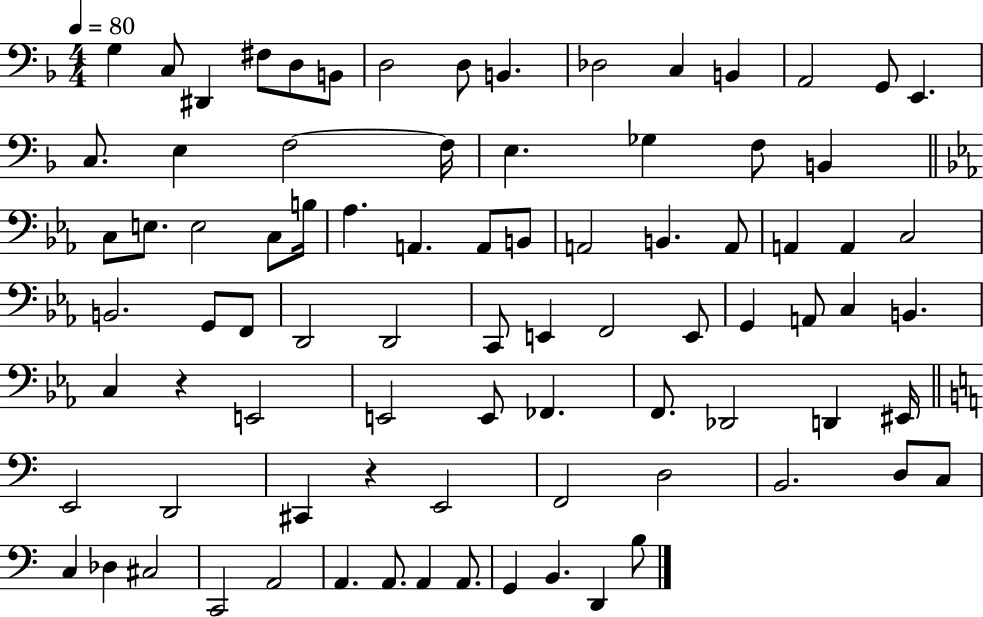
X:1
T:
M:4/4
L:1/8
Q:1/4=80
K:F clef=bass
G,2 C, ^D,,2 ^F, =D, =B,, | D,4 D, =B,,3 | _D,4 C,2 =B,,2 | A,,4 G,, E,,3 |
C,3/2 E,2 F,4- F,/2 | E,3 _G,2 F, =B,,2 ||
K:Eb clef=bass
C, =E,3/2 =E,4 C, =B,/2 | A,3 =A,,3 =A,, =B,, | =A,,4 =B,,3 =A,, | =A,,2 =A,,2 C,4 |
=B,,6 G,, F,, | D,,4 D,,4 | C,, =E,,2 F,,4 =E,, | G,,2 =A,, C,2 =B,,3 |
C,2 z2 =E,,4 | =E,,4 =E,, _F,,3 | F,,3/2 _D,,4 =D,,2 ^E,,/2 ||
K:C clef=bass
E,,4 D,,4 | ^C,,2 z2 E,,4 | F,,4 D,4 | B,,6 D, C, |
C,2 _D,2 ^C,4 | C,,4 A,,4 | A,,3 A,,3/2 A,,2 A,,3/2 | G,,2 B,,3 D,,2 B, |]